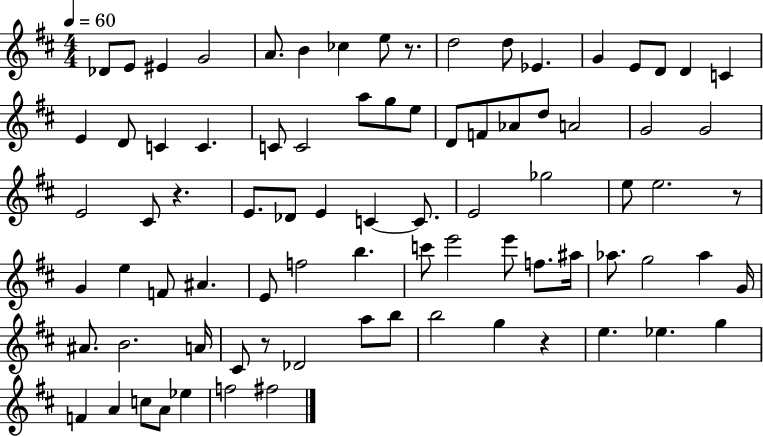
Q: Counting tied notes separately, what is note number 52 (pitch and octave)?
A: E6